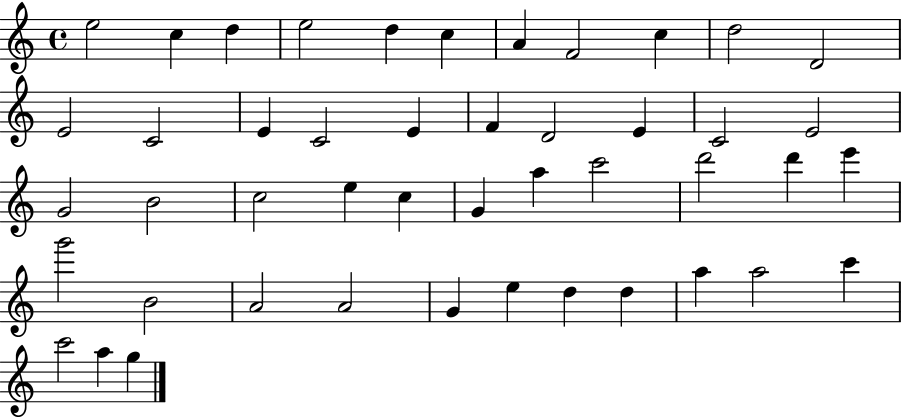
E5/h C5/q D5/q E5/h D5/q C5/q A4/q F4/h C5/q D5/h D4/h E4/h C4/h E4/q C4/h E4/q F4/q D4/h E4/q C4/h E4/h G4/h B4/h C5/h E5/q C5/q G4/q A5/q C6/h D6/h D6/q E6/q G6/h B4/h A4/h A4/h G4/q E5/q D5/q D5/q A5/q A5/h C6/q C6/h A5/q G5/q